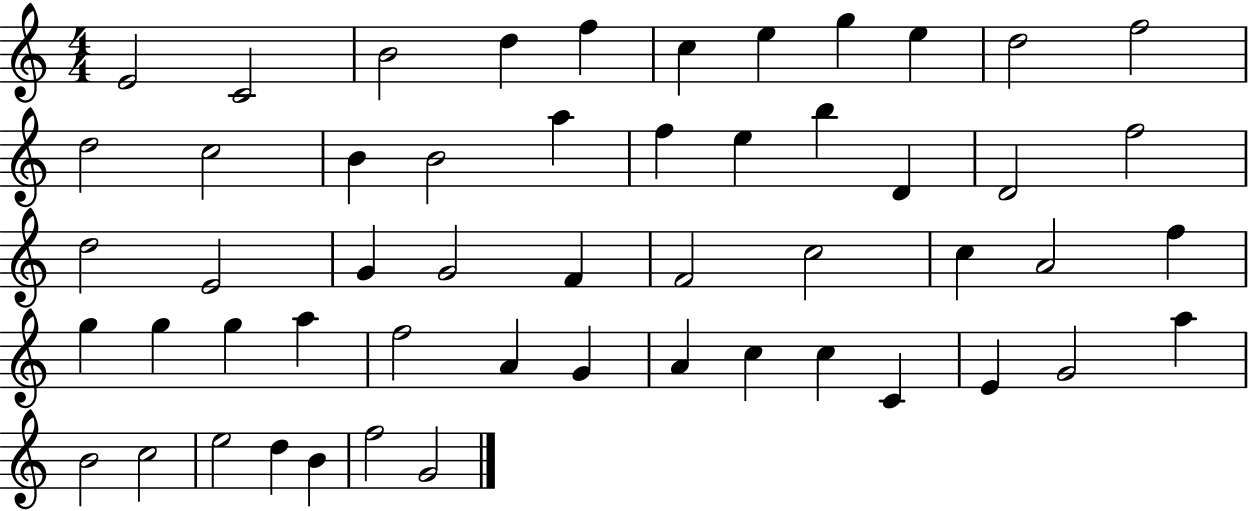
{
  \clef treble
  \numericTimeSignature
  \time 4/4
  \key c \major
  e'2 c'2 | b'2 d''4 f''4 | c''4 e''4 g''4 e''4 | d''2 f''2 | \break d''2 c''2 | b'4 b'2 a''4 | f''4 e''4 b''4 d'4 | d'2 f''2 | \break d''2 e'2 | g'4 g'2 f'4 | f'2 c''2 | c''4 a'2 f''4 | \break g''4 g''4 g''4 a''4 | f''2 a'4 g'4 | a'4 c''4 c''4 c'4 | e'4 g'2 a''4 | \break b'2 c''2 | e''2 d''4 b'4 | f''2 g'2 | \bar "|."
}